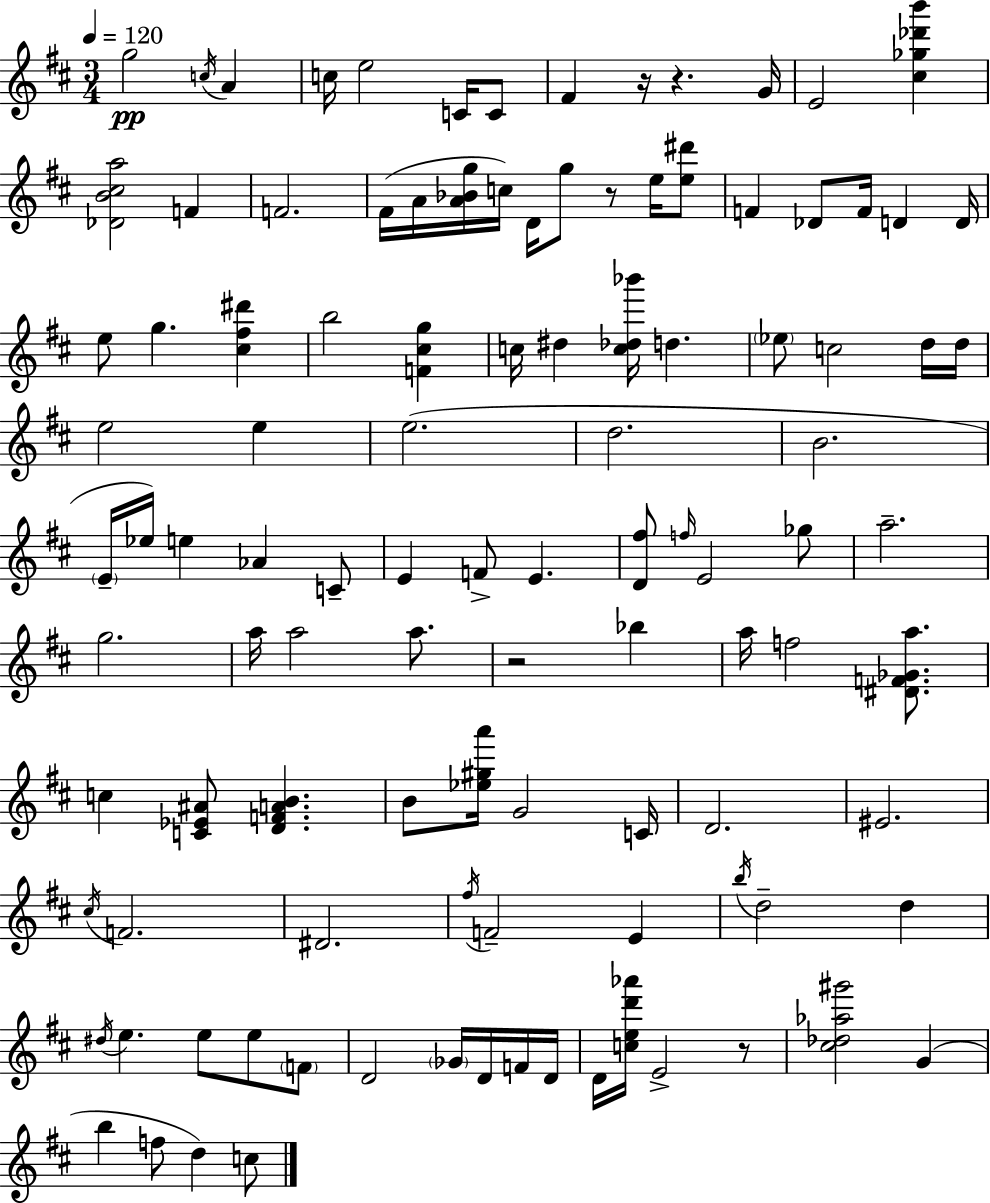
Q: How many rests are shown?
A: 5